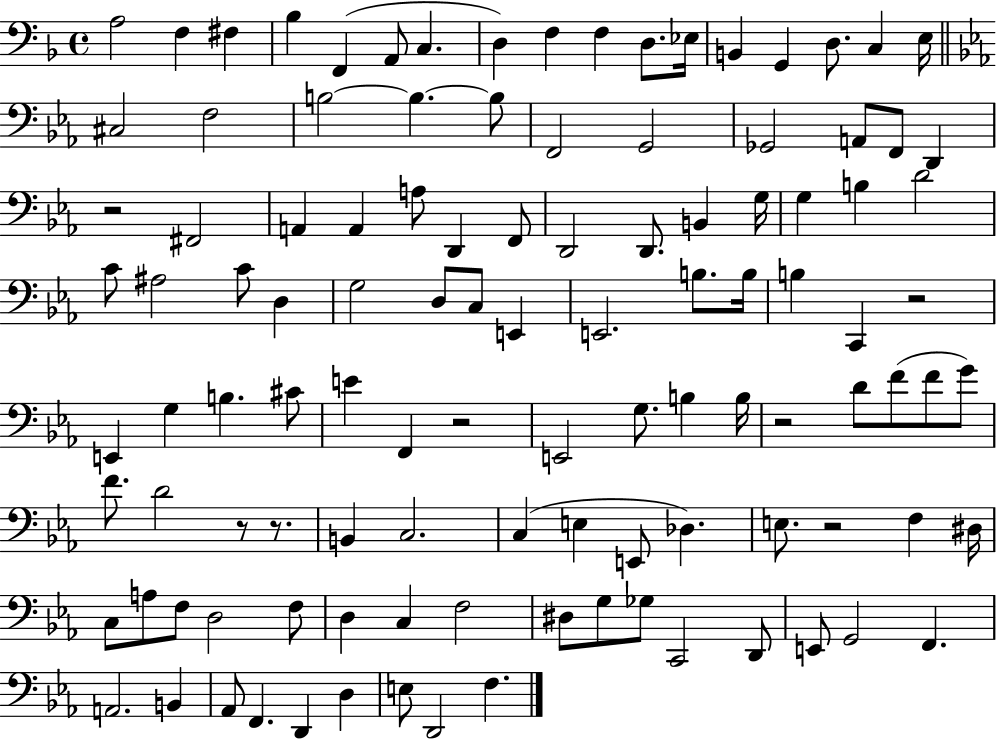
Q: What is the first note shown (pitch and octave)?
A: A3